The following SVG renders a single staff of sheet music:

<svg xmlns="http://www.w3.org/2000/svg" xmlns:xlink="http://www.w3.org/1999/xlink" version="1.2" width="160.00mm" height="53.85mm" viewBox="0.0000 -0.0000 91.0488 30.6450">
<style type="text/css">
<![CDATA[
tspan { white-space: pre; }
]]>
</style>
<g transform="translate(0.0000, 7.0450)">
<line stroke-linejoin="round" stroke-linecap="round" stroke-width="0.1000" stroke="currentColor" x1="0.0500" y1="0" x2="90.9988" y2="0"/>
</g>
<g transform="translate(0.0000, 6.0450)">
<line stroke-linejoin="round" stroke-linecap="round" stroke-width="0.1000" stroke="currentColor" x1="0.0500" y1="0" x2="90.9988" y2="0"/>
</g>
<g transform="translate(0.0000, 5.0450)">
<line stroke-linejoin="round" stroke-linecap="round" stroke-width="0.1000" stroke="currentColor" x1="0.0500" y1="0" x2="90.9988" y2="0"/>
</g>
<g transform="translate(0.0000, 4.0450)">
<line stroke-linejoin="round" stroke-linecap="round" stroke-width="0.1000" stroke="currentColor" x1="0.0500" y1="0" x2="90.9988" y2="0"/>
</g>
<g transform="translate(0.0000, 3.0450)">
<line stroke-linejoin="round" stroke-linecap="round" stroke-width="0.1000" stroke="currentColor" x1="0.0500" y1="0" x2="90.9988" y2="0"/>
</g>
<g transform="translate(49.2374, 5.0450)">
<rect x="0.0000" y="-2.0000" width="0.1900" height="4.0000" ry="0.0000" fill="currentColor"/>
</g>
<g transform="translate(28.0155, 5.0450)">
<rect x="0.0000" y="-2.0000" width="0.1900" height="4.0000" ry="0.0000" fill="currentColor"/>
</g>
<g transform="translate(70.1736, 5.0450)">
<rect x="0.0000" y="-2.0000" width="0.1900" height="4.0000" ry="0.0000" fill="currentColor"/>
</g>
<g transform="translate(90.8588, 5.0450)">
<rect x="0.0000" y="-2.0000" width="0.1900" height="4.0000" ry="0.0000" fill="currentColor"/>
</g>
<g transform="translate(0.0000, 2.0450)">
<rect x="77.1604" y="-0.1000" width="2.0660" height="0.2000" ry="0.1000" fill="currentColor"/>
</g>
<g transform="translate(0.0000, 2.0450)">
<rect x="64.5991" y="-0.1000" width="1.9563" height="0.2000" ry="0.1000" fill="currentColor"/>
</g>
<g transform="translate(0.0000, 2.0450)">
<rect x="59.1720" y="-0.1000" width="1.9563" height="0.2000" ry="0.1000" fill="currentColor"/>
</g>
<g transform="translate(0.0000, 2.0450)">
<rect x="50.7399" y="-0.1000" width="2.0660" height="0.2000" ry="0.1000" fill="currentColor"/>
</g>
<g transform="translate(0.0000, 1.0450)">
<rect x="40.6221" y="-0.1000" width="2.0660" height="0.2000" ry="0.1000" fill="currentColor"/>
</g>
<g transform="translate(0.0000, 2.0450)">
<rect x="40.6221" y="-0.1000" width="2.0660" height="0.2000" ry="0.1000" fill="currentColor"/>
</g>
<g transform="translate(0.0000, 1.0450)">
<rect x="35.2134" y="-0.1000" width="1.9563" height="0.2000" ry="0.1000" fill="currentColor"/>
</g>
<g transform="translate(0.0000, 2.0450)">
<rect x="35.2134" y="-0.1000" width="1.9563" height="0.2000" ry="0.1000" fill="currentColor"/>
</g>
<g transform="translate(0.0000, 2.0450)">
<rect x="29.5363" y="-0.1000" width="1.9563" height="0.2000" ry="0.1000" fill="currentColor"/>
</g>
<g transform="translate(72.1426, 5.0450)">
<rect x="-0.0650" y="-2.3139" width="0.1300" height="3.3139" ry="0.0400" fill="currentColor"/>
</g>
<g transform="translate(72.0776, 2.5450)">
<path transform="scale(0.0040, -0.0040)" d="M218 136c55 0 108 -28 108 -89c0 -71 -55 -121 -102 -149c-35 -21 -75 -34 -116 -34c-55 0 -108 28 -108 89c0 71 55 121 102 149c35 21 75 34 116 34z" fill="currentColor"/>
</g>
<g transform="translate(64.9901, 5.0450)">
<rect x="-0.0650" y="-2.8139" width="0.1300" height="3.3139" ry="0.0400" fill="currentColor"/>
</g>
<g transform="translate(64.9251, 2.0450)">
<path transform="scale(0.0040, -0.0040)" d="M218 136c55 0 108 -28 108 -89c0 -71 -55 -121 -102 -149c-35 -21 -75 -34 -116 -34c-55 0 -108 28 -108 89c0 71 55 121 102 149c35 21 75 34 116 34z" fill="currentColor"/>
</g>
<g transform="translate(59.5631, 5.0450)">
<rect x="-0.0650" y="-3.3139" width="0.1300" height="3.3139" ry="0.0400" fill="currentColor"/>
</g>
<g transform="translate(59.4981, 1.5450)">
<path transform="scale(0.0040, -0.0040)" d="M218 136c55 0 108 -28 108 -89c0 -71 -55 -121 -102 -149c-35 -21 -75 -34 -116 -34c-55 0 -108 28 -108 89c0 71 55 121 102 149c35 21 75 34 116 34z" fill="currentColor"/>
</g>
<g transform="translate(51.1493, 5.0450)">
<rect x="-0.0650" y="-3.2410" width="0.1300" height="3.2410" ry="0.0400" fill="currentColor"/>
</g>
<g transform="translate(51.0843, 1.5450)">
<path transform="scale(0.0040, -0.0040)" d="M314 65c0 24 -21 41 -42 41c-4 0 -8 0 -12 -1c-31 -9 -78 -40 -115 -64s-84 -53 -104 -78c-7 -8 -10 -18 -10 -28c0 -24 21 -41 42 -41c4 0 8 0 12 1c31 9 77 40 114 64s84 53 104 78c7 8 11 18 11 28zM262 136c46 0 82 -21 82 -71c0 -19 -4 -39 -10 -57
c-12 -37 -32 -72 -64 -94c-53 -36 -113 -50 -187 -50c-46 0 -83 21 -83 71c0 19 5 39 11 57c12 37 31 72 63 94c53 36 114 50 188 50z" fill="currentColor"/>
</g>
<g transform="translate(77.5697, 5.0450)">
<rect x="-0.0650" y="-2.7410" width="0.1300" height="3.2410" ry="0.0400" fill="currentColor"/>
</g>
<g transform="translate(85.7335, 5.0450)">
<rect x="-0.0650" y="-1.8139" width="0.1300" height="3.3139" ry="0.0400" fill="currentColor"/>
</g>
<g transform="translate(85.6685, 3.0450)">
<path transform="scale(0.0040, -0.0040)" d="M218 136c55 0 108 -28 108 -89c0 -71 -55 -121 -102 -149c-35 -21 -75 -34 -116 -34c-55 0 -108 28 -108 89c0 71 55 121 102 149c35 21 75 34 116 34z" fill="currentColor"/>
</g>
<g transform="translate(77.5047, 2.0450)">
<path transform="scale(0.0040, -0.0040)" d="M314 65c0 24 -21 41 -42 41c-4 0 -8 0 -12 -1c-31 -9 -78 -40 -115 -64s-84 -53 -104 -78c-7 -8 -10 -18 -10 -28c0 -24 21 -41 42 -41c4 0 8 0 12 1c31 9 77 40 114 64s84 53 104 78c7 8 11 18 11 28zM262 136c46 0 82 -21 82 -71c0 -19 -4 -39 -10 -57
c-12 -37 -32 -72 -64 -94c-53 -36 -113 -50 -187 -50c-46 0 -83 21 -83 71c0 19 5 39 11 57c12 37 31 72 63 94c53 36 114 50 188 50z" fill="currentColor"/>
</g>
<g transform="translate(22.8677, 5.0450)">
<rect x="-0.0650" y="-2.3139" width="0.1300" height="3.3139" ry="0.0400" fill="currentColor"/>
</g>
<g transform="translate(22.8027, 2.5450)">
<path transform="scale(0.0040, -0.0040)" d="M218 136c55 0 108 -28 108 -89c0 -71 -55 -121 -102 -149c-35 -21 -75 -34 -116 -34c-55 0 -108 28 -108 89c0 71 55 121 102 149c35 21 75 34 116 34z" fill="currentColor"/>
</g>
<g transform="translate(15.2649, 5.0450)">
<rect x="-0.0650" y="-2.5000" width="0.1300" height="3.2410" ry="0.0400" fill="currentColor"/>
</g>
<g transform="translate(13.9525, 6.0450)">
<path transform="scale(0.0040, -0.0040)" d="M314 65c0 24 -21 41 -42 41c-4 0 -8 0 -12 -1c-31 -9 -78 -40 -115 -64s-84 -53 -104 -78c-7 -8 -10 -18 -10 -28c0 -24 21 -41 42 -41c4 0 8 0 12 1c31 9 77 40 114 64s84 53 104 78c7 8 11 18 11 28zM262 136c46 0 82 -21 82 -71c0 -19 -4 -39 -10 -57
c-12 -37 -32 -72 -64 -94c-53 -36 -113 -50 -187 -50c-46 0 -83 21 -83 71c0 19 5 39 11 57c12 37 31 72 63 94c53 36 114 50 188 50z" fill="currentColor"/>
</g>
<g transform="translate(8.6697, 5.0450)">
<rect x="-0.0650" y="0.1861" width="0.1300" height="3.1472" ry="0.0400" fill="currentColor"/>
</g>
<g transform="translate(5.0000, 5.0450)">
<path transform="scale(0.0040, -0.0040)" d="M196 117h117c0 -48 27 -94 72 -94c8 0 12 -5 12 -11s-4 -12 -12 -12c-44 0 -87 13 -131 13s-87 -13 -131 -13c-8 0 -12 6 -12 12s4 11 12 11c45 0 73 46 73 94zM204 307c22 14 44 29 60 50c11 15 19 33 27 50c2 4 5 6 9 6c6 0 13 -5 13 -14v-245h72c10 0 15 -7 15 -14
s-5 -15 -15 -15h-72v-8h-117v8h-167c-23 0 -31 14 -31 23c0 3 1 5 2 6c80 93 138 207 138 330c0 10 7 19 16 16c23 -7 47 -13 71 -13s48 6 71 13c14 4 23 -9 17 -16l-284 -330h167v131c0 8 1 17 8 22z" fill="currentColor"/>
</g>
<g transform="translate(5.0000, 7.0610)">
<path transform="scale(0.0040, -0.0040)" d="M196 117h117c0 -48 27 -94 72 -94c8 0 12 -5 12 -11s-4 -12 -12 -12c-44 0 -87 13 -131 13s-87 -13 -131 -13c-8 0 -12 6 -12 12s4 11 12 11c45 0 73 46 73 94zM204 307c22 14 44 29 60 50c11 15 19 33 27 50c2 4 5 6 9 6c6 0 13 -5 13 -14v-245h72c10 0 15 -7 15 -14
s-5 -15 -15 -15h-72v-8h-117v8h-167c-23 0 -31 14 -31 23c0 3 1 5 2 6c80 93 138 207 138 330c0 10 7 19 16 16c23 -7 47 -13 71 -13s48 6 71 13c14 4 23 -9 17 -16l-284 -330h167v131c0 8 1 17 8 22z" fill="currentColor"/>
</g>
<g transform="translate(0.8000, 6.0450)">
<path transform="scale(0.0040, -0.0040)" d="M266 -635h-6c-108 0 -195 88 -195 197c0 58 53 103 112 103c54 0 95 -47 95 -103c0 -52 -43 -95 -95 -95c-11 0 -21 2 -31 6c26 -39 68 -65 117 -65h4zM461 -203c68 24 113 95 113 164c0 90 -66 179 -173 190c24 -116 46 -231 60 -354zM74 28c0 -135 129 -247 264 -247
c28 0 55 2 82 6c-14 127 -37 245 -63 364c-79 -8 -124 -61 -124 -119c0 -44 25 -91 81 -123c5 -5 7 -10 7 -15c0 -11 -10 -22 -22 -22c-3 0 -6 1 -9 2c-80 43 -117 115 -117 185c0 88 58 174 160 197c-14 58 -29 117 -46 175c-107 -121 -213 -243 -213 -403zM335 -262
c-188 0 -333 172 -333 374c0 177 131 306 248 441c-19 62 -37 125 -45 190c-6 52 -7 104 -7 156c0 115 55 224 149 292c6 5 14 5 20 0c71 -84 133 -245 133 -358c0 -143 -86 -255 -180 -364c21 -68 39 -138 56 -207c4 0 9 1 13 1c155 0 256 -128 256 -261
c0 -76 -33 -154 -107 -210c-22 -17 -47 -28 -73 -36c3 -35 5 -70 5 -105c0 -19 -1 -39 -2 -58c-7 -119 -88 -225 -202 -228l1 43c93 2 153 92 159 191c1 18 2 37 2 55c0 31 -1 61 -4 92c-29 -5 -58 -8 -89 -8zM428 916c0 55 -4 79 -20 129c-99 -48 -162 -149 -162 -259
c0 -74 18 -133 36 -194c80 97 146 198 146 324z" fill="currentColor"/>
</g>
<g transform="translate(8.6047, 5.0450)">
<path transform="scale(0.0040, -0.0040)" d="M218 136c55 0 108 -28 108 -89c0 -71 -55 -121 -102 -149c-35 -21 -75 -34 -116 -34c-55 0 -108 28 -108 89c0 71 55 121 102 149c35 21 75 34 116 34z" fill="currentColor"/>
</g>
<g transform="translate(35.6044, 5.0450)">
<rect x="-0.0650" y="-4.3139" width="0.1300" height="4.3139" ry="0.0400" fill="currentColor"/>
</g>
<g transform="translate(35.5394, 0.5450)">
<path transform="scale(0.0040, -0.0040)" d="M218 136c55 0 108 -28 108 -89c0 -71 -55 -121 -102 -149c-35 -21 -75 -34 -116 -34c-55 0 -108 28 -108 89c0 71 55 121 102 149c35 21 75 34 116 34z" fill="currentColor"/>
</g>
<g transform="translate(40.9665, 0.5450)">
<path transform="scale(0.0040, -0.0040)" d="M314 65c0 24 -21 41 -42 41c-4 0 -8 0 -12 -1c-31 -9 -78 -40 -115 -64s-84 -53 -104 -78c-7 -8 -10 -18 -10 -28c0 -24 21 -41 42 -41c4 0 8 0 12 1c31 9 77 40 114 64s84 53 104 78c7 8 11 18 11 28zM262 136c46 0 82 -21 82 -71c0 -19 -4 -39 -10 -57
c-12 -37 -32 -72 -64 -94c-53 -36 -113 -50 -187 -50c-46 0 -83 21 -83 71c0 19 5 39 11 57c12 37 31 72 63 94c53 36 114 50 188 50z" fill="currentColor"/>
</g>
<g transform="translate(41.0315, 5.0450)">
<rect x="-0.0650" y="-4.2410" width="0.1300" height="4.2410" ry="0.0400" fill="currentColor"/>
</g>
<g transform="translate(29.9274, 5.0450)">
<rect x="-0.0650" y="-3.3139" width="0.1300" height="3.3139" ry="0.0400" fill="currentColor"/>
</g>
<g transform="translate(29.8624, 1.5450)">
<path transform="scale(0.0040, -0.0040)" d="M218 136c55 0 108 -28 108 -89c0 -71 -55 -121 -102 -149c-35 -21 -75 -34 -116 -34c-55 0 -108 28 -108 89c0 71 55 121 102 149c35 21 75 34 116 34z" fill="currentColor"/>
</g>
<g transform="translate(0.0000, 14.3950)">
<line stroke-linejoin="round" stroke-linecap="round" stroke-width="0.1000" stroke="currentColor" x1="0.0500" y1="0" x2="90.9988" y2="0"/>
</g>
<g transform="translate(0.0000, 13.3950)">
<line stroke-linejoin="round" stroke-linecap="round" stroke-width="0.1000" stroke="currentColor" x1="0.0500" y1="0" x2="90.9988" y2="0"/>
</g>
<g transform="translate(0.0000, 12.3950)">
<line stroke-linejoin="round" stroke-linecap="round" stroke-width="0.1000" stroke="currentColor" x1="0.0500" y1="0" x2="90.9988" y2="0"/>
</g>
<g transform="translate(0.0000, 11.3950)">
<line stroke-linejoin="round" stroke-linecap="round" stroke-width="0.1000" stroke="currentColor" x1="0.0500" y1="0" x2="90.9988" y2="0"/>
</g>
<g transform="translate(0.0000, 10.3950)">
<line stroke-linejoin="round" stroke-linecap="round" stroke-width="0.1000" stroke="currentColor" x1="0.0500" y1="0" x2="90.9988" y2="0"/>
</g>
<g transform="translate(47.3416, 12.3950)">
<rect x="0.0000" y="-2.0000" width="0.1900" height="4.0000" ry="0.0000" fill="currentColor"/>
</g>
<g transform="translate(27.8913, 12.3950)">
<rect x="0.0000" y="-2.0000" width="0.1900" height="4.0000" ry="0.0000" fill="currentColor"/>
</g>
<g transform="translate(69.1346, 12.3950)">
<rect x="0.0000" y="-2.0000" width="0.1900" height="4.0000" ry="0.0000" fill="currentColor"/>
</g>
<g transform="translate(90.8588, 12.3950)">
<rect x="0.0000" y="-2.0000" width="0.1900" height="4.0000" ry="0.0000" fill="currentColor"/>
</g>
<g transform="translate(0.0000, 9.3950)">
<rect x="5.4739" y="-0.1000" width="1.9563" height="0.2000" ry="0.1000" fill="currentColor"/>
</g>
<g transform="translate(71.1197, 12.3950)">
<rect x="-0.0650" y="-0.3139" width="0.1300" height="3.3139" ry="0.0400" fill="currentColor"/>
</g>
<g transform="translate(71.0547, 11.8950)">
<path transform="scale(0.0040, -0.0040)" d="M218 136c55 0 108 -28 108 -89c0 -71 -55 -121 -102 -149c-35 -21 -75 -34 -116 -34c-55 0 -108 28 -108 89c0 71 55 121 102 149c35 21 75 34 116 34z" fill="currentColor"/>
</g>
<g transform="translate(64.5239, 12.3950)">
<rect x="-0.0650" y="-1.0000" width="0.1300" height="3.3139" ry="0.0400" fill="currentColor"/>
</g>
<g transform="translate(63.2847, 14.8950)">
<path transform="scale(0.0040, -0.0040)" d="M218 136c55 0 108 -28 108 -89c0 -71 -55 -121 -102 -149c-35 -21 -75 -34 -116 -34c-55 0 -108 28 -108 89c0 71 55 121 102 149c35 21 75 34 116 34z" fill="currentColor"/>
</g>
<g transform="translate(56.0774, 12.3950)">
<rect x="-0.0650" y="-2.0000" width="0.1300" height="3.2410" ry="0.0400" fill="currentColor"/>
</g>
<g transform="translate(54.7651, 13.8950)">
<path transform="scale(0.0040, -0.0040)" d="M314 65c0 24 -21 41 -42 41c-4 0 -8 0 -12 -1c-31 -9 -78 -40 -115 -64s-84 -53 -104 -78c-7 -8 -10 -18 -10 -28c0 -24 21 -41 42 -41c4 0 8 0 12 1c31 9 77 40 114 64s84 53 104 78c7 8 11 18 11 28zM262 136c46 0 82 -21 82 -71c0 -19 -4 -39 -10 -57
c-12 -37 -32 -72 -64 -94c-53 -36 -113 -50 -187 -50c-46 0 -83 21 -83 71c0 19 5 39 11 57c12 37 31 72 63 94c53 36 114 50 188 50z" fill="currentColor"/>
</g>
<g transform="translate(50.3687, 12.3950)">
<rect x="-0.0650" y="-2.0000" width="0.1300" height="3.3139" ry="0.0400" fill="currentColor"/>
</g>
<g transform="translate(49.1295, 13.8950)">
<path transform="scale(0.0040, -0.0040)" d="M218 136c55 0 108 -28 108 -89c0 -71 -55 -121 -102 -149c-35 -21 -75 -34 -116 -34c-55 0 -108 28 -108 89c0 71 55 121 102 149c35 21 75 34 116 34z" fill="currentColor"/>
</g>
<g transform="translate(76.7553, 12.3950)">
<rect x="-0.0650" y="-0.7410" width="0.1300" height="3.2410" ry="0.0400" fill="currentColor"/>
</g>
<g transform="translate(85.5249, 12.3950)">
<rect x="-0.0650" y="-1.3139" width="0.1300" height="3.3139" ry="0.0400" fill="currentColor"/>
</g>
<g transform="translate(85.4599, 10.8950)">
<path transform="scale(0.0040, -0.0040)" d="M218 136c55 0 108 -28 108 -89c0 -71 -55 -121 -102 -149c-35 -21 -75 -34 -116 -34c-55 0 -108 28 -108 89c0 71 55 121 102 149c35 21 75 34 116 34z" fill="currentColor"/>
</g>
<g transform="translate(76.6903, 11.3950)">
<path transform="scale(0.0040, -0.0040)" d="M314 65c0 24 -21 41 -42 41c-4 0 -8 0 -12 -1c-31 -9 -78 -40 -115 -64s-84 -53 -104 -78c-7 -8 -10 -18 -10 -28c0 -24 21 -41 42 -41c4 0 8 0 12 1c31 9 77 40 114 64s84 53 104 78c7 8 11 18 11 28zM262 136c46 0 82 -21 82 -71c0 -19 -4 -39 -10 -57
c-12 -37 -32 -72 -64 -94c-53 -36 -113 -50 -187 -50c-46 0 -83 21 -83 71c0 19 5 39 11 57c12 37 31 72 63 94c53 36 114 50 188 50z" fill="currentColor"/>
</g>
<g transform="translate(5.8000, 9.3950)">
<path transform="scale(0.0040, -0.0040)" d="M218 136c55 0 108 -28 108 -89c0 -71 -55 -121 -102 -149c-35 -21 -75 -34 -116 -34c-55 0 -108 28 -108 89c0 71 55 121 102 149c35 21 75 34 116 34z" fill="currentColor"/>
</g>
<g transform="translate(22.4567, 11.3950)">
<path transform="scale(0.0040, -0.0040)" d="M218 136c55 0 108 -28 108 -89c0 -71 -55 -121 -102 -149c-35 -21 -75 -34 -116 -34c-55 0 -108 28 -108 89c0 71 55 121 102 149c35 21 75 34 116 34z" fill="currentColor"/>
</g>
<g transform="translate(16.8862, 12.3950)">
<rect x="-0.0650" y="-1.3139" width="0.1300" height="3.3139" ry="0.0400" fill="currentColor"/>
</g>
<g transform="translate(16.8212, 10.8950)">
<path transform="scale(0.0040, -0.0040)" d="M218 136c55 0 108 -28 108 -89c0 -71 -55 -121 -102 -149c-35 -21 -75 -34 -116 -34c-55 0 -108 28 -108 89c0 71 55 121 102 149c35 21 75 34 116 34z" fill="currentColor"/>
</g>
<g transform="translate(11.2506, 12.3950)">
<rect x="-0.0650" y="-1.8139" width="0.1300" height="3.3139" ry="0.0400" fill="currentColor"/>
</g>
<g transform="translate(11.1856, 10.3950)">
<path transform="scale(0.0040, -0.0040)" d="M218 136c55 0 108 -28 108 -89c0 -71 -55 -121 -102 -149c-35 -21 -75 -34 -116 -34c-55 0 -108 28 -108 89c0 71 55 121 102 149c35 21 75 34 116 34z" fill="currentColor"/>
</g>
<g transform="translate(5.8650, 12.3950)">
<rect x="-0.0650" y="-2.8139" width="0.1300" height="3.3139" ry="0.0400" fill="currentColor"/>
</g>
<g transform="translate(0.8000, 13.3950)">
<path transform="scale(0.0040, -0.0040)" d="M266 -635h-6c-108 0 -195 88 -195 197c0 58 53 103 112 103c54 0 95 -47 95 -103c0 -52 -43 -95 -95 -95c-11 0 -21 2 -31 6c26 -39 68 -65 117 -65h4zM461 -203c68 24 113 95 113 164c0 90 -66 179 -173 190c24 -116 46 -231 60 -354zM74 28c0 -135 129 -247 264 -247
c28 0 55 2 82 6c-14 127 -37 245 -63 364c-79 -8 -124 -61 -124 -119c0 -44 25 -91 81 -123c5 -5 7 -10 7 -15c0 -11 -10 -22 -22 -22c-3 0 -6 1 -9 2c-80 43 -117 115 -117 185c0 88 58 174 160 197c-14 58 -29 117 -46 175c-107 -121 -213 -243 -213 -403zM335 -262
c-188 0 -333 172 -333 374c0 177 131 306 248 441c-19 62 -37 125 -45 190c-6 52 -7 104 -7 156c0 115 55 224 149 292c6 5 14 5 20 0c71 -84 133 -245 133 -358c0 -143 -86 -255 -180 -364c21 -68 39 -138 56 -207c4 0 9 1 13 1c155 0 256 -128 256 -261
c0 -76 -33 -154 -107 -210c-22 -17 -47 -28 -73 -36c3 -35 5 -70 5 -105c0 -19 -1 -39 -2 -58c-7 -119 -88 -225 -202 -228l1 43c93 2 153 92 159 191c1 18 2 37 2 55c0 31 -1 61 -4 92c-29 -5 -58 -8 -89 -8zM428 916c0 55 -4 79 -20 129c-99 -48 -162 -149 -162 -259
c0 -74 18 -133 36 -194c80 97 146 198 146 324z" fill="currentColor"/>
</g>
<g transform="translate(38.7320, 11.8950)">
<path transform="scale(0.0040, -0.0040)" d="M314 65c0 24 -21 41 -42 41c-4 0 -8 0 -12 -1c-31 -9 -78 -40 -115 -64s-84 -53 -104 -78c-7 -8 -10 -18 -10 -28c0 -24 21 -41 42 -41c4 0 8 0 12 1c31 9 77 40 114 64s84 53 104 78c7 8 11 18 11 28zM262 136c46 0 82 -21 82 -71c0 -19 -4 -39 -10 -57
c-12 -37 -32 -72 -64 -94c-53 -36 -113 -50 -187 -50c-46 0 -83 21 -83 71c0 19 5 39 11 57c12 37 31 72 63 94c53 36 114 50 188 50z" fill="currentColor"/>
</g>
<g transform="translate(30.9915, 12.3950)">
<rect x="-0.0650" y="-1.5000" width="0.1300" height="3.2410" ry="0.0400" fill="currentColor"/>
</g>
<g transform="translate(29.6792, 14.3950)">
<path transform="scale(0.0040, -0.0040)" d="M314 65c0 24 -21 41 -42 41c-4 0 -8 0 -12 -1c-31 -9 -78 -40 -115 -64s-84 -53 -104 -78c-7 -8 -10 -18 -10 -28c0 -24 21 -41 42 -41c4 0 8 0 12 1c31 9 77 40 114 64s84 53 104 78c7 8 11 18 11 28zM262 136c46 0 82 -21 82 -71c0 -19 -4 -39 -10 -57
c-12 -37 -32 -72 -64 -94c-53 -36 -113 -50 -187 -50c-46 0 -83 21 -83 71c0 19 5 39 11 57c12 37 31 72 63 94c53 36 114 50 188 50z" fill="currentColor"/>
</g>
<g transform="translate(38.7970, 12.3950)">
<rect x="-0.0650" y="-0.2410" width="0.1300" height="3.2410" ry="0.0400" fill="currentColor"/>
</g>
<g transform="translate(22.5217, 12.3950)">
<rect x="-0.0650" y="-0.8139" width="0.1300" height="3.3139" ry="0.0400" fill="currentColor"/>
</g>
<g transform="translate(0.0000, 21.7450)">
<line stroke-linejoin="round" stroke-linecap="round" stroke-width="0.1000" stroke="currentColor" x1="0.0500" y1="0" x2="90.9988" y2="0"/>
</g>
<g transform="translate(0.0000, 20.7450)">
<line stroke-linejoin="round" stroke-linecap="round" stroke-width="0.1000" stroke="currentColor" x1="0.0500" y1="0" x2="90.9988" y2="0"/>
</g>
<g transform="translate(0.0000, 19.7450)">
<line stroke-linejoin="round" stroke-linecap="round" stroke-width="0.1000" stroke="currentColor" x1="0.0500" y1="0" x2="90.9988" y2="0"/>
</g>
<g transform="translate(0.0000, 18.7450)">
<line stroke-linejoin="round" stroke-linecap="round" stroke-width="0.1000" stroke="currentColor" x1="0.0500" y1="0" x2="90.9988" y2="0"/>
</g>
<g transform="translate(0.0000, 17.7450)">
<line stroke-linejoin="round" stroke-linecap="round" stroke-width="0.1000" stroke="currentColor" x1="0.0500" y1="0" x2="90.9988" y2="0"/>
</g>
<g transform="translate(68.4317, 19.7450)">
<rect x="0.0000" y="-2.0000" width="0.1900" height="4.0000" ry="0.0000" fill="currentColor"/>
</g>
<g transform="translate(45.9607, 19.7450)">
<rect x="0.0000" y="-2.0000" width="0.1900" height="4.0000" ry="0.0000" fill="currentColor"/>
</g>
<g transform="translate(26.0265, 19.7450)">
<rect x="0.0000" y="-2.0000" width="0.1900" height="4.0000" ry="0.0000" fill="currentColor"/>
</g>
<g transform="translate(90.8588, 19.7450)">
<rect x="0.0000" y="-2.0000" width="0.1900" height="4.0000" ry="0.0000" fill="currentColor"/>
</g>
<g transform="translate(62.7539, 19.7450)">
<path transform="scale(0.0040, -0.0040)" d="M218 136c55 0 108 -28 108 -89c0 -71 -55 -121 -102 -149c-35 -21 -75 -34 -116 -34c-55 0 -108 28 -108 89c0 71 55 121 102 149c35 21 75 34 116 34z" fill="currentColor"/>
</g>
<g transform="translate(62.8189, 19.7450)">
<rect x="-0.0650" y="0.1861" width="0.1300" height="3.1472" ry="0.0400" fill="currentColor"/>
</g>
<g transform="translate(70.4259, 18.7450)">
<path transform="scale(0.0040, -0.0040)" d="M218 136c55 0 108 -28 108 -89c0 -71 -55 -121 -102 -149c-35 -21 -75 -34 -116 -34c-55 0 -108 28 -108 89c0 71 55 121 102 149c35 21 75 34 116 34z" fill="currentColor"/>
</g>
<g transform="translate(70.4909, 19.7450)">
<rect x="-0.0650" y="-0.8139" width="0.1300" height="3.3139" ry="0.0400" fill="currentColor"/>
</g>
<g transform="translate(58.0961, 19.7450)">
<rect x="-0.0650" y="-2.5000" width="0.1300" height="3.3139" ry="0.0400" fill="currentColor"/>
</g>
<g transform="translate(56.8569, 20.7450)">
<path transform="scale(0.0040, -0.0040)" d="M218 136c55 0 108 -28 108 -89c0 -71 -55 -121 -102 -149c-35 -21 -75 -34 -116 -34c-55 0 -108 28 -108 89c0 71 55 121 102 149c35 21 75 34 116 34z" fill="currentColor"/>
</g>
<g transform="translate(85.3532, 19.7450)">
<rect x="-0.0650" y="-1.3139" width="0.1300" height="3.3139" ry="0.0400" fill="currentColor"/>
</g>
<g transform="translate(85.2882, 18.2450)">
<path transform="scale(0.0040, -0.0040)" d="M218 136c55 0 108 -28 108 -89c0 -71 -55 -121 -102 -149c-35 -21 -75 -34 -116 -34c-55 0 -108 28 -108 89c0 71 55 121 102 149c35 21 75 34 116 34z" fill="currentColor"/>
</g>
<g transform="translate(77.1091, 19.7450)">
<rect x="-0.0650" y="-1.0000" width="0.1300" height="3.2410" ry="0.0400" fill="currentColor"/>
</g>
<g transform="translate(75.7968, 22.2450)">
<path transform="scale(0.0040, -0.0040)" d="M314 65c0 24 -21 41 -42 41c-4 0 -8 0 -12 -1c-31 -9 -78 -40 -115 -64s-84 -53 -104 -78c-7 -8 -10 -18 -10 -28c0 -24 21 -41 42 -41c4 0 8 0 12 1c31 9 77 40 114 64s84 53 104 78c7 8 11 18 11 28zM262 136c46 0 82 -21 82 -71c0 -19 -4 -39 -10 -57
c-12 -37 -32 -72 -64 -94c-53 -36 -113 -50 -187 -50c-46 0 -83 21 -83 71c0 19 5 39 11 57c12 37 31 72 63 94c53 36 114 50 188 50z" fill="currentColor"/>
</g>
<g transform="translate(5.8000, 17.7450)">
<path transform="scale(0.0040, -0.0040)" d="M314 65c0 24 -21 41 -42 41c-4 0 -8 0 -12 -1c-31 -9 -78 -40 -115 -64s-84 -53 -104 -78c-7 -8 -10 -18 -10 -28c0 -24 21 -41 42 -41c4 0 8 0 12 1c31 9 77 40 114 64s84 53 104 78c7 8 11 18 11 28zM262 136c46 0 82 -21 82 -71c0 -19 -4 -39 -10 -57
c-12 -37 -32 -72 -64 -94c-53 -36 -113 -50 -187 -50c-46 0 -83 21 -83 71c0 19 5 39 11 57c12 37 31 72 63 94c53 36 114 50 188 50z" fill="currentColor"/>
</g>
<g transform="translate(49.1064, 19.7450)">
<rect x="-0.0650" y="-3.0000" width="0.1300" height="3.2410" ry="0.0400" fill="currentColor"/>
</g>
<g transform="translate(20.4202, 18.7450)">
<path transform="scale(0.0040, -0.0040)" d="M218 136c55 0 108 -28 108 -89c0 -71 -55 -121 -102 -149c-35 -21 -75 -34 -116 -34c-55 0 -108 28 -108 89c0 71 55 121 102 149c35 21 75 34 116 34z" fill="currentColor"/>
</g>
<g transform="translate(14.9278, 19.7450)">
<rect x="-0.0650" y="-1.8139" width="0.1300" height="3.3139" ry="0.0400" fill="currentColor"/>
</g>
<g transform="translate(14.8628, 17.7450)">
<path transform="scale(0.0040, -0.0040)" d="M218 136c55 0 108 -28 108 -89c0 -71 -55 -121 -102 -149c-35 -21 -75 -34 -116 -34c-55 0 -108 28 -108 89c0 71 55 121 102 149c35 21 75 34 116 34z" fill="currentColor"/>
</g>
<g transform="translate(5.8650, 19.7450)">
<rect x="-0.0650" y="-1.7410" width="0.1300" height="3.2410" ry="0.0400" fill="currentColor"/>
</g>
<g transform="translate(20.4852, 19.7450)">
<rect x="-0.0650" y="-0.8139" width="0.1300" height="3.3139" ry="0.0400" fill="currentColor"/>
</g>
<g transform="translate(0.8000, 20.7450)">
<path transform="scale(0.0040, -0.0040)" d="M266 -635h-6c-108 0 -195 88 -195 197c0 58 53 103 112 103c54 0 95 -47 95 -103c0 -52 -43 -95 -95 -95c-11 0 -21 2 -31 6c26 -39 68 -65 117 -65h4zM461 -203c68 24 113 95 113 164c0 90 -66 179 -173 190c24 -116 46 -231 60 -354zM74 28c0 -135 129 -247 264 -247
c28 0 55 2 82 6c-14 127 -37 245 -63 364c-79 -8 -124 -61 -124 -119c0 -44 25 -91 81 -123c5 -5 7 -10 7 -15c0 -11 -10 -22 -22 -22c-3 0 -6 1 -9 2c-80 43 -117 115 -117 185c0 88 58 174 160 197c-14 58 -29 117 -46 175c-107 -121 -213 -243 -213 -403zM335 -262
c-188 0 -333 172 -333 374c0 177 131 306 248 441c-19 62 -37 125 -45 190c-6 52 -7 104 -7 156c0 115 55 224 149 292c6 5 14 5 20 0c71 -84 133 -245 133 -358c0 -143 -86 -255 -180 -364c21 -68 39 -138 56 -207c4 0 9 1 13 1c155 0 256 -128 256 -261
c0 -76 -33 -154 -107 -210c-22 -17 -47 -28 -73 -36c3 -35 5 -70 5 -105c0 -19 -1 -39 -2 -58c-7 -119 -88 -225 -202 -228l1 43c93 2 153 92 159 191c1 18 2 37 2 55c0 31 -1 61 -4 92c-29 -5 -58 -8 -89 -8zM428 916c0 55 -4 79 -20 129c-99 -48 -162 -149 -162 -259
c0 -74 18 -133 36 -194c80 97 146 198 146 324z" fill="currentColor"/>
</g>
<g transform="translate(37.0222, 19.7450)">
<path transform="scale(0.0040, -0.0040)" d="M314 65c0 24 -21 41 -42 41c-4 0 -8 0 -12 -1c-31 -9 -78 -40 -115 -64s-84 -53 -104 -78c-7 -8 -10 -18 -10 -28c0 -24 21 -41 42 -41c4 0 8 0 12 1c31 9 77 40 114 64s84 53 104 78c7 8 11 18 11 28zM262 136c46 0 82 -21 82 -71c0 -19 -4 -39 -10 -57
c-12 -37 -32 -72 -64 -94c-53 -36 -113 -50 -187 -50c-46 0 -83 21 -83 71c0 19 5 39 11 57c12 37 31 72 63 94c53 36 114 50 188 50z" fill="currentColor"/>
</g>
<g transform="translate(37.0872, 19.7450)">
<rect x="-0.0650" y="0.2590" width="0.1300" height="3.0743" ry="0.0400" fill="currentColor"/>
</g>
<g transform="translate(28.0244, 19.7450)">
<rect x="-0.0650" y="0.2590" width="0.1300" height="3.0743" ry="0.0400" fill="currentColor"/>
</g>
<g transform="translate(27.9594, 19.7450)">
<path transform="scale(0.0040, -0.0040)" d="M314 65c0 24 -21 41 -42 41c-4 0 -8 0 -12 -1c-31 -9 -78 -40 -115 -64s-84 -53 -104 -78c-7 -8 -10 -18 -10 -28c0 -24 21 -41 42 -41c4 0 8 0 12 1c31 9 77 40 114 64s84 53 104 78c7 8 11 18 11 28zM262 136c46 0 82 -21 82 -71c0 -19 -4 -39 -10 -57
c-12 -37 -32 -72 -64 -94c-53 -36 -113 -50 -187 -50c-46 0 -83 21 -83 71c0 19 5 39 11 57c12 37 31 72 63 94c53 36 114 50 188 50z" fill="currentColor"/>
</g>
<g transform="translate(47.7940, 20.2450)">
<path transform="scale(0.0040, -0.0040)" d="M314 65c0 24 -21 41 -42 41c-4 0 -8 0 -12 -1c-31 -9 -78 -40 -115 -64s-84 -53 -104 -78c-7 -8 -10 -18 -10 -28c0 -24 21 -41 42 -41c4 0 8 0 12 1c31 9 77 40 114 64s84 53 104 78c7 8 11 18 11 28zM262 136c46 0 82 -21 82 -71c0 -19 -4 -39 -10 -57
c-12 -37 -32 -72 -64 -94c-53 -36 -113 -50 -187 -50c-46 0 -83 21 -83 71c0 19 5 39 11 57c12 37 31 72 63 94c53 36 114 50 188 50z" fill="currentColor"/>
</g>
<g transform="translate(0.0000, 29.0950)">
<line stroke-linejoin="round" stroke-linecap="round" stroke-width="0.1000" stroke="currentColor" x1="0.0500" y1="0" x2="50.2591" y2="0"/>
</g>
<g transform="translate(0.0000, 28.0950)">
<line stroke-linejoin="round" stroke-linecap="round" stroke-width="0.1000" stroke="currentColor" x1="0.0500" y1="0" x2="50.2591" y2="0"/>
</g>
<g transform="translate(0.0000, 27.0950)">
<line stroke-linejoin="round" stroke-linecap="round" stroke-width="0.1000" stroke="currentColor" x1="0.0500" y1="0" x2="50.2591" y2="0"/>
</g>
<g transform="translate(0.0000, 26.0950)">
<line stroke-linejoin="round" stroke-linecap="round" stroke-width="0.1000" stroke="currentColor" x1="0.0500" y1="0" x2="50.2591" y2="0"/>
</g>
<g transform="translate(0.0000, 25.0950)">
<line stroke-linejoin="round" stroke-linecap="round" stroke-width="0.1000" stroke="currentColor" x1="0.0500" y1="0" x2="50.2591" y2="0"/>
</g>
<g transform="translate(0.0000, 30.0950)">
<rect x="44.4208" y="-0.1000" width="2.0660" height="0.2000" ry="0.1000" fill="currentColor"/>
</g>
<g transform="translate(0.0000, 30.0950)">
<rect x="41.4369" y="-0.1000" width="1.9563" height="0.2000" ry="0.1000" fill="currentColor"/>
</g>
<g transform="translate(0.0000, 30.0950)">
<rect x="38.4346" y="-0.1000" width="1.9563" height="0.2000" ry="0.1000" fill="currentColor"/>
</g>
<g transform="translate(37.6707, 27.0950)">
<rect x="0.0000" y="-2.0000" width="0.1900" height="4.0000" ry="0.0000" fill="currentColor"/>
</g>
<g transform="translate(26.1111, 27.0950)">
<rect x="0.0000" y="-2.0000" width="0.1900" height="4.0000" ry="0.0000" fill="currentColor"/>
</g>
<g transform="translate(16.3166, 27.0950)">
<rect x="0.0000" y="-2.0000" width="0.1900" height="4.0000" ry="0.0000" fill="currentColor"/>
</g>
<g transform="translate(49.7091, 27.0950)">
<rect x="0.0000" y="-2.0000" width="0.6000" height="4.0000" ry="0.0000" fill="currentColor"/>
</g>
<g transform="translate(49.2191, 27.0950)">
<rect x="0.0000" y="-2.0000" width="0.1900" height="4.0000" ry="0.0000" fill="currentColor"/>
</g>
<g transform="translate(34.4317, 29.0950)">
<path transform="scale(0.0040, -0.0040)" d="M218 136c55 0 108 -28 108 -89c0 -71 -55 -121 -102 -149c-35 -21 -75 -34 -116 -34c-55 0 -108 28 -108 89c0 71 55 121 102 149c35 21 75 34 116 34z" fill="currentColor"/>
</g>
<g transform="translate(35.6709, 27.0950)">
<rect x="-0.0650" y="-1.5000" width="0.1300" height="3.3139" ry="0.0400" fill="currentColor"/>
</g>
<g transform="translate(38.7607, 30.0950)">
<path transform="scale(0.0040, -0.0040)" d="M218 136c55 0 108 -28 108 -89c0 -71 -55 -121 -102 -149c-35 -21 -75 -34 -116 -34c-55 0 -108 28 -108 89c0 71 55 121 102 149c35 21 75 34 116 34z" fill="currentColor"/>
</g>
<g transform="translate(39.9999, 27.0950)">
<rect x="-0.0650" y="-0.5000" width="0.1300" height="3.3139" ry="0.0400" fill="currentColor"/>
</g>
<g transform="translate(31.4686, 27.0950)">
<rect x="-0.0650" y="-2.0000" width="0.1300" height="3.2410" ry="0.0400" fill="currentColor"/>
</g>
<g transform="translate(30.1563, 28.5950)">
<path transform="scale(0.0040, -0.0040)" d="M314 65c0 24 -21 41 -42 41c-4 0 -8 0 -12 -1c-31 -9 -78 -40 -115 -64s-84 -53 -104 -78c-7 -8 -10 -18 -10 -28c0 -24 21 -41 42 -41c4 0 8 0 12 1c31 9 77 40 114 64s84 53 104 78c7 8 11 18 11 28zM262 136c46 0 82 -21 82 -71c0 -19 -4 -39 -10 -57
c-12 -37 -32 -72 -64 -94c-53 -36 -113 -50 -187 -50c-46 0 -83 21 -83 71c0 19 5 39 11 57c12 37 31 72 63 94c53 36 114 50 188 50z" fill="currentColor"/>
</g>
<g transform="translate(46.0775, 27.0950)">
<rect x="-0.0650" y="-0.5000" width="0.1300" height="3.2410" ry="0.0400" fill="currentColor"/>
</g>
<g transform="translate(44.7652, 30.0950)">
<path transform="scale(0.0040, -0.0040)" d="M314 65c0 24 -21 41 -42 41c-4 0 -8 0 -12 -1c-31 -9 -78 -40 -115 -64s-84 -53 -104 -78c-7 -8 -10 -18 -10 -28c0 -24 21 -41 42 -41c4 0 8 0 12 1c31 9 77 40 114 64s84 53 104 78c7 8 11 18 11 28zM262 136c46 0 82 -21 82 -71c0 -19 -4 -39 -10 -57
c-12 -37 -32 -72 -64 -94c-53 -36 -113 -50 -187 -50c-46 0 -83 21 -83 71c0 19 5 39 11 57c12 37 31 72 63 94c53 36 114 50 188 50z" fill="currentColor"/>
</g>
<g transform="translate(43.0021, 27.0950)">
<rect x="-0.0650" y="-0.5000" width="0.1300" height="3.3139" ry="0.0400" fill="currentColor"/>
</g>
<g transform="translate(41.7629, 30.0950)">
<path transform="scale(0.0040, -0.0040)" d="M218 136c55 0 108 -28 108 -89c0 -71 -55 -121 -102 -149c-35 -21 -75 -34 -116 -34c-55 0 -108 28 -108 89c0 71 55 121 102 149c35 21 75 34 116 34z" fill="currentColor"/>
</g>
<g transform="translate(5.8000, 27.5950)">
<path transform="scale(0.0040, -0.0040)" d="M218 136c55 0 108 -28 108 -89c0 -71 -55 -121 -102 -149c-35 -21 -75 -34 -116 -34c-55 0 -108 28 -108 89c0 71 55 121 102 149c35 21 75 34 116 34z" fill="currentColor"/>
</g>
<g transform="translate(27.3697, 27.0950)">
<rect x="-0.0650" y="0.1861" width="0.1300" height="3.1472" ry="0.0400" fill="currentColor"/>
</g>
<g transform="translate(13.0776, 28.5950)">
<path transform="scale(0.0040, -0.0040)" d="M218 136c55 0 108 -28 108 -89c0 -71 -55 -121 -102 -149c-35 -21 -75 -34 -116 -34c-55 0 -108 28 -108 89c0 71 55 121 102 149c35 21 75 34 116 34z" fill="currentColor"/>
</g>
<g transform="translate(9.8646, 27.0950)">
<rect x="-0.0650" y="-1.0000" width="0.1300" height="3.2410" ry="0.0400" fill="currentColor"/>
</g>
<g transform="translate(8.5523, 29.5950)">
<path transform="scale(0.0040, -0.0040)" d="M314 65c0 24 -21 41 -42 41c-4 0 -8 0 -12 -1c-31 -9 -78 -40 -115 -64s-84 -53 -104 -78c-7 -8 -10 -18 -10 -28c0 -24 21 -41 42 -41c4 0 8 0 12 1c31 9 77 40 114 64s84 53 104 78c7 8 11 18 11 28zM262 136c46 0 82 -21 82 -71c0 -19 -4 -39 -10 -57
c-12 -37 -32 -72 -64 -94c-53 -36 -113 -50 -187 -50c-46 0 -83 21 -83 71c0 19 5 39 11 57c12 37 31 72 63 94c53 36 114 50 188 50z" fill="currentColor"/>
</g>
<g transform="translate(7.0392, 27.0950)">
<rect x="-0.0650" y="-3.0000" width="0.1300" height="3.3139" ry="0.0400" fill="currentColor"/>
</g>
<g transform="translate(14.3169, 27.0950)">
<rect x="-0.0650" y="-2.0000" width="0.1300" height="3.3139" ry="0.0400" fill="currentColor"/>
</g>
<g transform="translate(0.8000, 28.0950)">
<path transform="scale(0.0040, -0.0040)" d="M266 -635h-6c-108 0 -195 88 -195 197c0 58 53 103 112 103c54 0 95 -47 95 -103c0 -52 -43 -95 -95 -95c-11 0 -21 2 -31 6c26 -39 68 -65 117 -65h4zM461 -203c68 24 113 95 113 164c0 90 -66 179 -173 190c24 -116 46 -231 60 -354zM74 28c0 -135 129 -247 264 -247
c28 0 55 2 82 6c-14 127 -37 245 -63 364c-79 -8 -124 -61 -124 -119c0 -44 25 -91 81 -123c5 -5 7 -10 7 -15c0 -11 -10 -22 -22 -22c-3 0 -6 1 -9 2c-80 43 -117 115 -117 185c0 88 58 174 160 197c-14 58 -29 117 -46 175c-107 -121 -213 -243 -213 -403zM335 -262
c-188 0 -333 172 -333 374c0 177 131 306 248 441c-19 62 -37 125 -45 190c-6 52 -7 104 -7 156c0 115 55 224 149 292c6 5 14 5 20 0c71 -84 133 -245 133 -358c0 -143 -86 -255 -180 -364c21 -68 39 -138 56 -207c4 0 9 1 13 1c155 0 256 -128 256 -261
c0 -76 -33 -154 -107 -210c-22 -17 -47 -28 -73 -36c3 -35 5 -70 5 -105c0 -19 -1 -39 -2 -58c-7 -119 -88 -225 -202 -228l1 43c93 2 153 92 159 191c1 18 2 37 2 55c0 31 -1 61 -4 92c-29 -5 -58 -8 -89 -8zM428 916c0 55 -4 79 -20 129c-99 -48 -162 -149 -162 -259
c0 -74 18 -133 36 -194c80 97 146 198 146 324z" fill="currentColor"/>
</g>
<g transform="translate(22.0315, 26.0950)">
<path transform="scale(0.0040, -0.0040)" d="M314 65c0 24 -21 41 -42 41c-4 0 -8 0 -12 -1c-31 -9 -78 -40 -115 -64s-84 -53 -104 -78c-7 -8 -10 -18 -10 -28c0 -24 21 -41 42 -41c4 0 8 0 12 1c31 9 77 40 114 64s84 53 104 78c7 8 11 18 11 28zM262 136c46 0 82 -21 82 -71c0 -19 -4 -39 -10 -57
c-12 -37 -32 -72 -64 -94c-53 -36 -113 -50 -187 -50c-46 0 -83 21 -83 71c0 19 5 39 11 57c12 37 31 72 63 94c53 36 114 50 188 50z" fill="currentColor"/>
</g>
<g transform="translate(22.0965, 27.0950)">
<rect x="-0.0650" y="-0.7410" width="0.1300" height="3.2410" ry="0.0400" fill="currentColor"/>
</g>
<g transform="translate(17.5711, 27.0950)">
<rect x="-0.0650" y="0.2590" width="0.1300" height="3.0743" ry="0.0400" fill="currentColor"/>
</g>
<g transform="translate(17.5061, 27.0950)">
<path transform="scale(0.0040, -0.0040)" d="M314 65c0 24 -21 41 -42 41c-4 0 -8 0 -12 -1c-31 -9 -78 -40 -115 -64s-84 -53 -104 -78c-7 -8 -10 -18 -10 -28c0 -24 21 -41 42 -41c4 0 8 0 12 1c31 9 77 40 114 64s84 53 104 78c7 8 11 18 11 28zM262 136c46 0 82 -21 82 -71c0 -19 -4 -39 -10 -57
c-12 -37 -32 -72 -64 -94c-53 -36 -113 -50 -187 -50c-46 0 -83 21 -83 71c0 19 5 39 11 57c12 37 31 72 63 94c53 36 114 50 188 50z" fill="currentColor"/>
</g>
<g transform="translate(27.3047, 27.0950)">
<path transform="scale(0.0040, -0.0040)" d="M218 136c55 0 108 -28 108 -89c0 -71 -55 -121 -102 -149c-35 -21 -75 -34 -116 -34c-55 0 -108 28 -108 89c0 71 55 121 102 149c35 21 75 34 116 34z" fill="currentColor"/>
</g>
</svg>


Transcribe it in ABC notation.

X:1
T:
M:4/4
L:1/8
K:C
B2 G4 g2 | b2 d'2 d'4 | b4 b2 a2 | g2 a4 f2 |
a2 f2 e2 d2 | E4 c4 | F2 F4 D2 | c2 d4 e2 |
f4 f2 d2 | B4 B4 | A4 G2 B2 | d2 D4 e2 |
A2 D4 F2 | B4 d4 | B2 F4 E2 | C2 C2 C4 |]